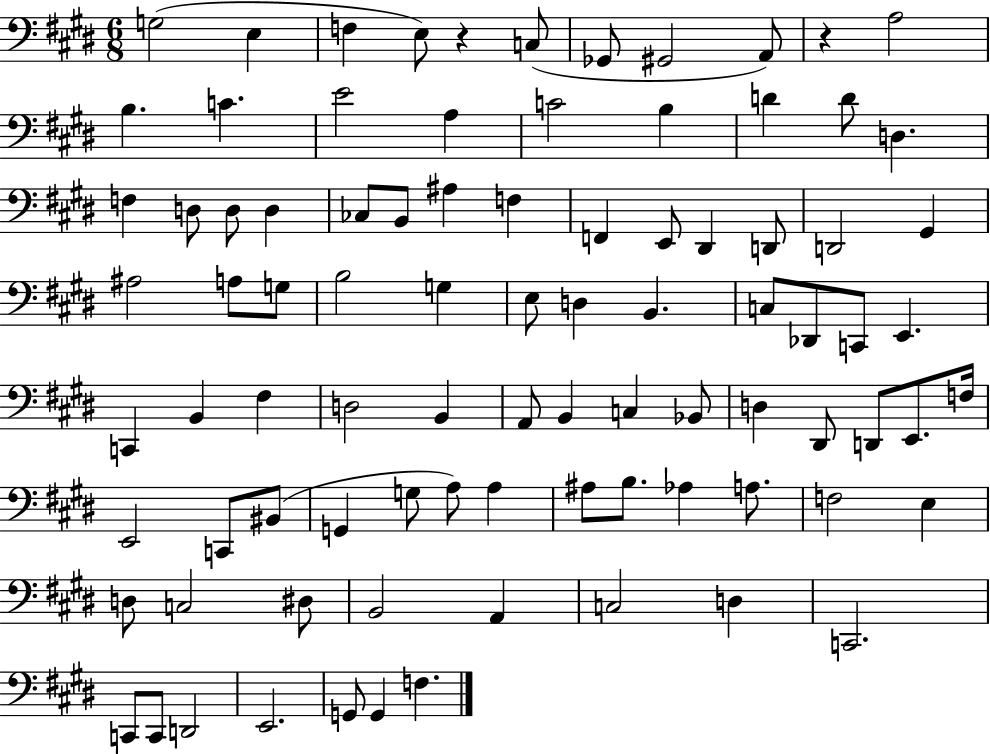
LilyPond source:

{
  \clef bass
  \numericTimeSignature
  \time 6/8
  \key e \major
  g2( e4 | f4 e8) r4 c8( | ges,8 gis,2 a,8) | r4 a2 | \break b4. c'4. | e'2 a4 | c'2 b4 | d'4 d'8 d4. | \break f4 d8 d8 d4 | ces8 b,8 ais4 f4 | f,4 e,8 dis,4 d,8 | d,2 gis,4 | \break ais2 a8 g8 | b2 g4 | e8 d4 b,4. | c8 des,8 c,8 e,4. | \break c,4 b,4 fis4 | d2 b,4 | a,8 b,4 c4 bes,8 | d4 dis,8 d,8 e,8. f16 | \break e,2 c,8 bis,8( | g,4 g8 a8) a4 | ais8 b8. aes4 a8. | f2 e4 | \break d8 c2 dis8 | b,2 a,4 | c2 d4 | c,2. | \break c,8 c,8 d,2 | e,2. | g,8 g,4 f4. | \bar "|."
}